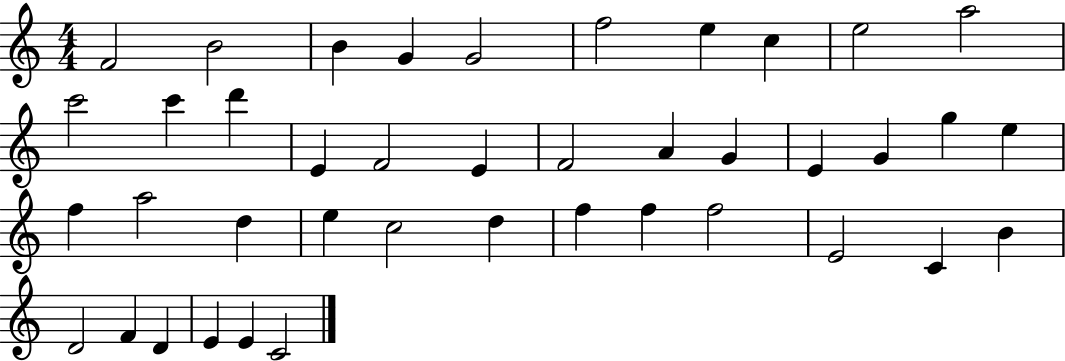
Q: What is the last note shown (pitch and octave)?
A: C4